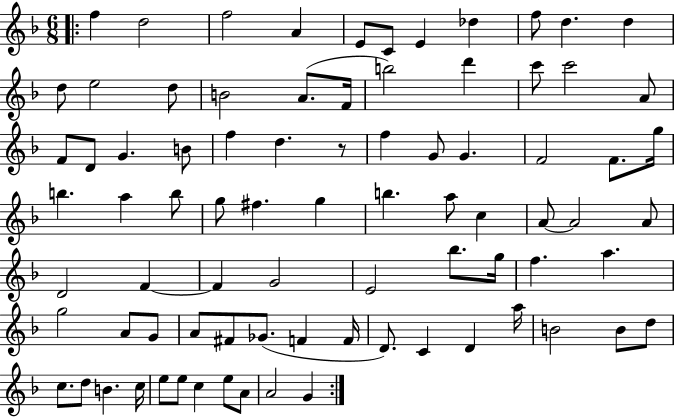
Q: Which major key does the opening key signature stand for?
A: F major